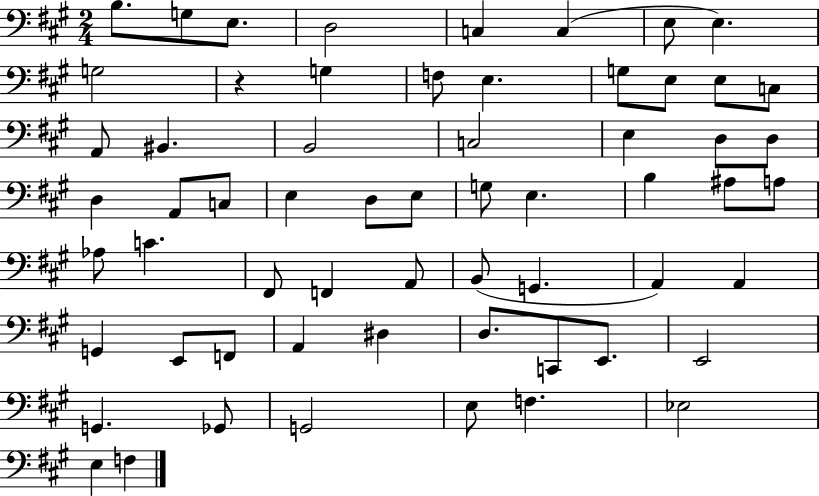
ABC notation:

X:1
T:
M:2/4
L:1/8
K:A clef=bass
B,3/2 =G, E,3/2 | D,4 | =C,2 (=C,2 | E, E,3) |
=G,4 | z2 =G,2 | =F, E,3 | =G, E, E, =C, |
A,, ^B,,3 | B,,4 | =C,4 | E,2 D, D, |
D,2 A,, =C, | E,2 D, E, | =G, E,3 | B,2 ^A, =A, |
_A, =C3 | F,, =F,,2 A,, | (B,, =G,,3 | A,,2) A,,2 |
=G,,2 E,, =F,, | A,,2 ^D,2 | D,3/2 =C,, E,,3/2 | E,,4 |
=G,,3 _G,, | =G,,4 | E, =F,3 | _E,4 |
E,2 =F,2 |]